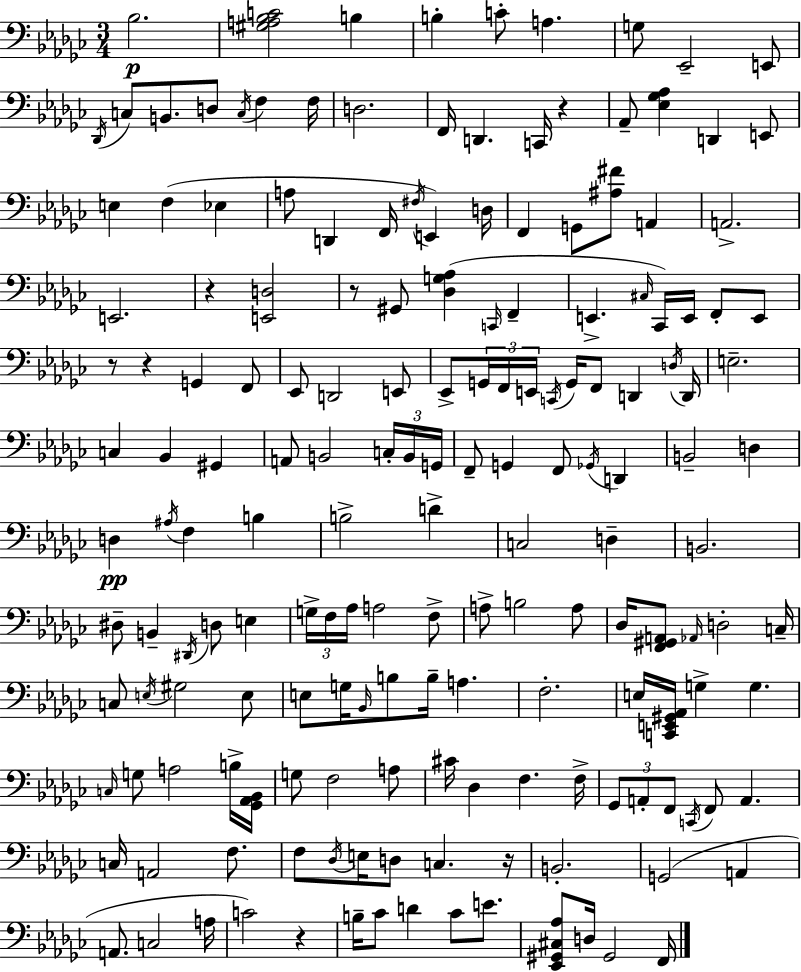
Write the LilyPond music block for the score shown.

{
  \clef bass
  \numericTimeSignature
  \time 3/4
  \key ees \minor
  bes2.\p | <gis a bes c'>2 b4 | b4-. c'8-. a4. | g8 ees,2-- e,8 | \break \acciaccatura { des,16 } c8 b,8. d8 \acciaccatura { c16 } f4 f16 | d2. | f,16 d,4. c,16 r4 | aes,8-- <ees ges aes>4 d,4 e,8 | \break e4 f4( ees4 | a8 d,4 f,16 \acciaccatura { fis16 }) e,4 d16 | f,4 g,8 <ais fis'>8 a,4 | a,2.-> | \break e,2. | r4 <e, d>2 | r8 gis,8 <des g aes>4( \grace { c,16 } f,4-- | e,4.-> \grace { cis16 } ces,16) e,16 f,8-. e,8 | \break r8 r4 g,4 f,8 | ees,8 d,2 e,8 | ees,8-> \tuplet 3/2 { g,16 f,16 e,16 } \acciaccatura { c,16 } g,16 f,8 d,4 \acciaccatura { d16 } d,16 | e2.-- | \break c4 bes,4 gis,4 | a,8 b,2 \tuplet 3/2 { c16-. b,16 g,16 } | f,8-- g,4 f,8 \acciaccatura { ges,16 } d,4 | b,2-- d4 | \break d4\pp \acciaccatura { ais16 } f4 b4 | b2-> d'4-> | c2 d4-- | b,2. | \break dis8-- b,4-- \acciaccatura { dis,16 } d8 e4 | \tuplet 3/2 { g16-> f16 aes16 } a2 f8-> | a8-> b2 a8 | des16 <f, gis, a,>8 \grace { aes,16 } d2-. c16-- | \break c8 \acciaccatura { e16 } gis2 e8 | e8 g16 \grace { bes,16 } b8 b16-- a4. | f2.-. | e16 <c, e, gis, aes,>16 g4-> g4. | \break \grace { c16 } g8 a2 b16-> <ges, aes, bes,>16 | g8 f2 a8 | cis'16 des4 f4. f16-> | \tuplet 3/2 { ges,8 a,8-. f,8 } \acciaccatura { c,16 } f,8 a,4. | \break c16 a,2 f8. | f8 \acciaccatura { des16 } e16 d8 c4. r16 | b,2.-. | g,2( a,4 | \break a,8. c2 a16 | c'2) r4 | b16-- ces'8 d'4 ces'8 e'8. | <ees, gis, cis aes>8 d16 gis,2 f,16 | \break \bar "|."
}